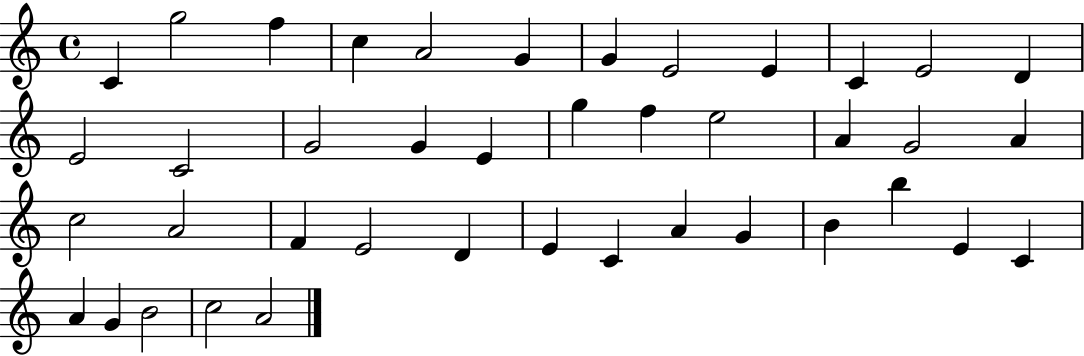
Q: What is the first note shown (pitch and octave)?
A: C4